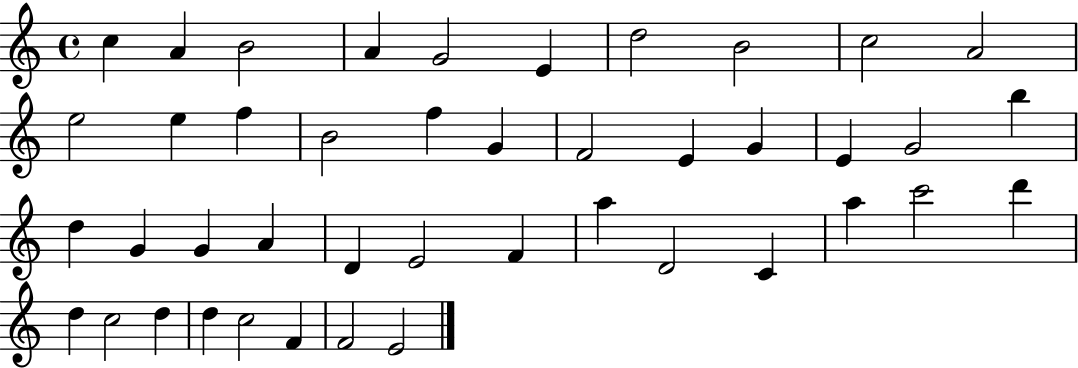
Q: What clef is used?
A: treble